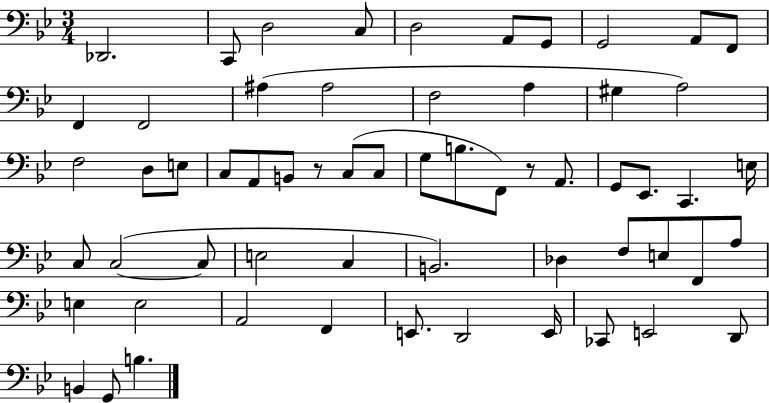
{
  \clef bass
  \numericTimeSignature
  \time 3/4
  \key bes \major
  des,2. | c,8 d2 c8 | d2 a,8 g,8 | g,2 a,8 f,8 | \break f,4 f,2 | ais4( ais2 | f2 a4 | gis4 a2) | \break f2 d8 e8 | c8 a,8 b,8 r8 c8( c8 | g8 b8. f,8) r8 a,8. | g,8 ees,8. c,4. e16 | \break c8 c2~( c8 | e2 c4 | b,2.) | des4 f8 e8 f,8 a8 | \break e4 e2 | a,2 f,4 | e,8. d,2 e,16 | ces,8 e,2 d,8 | \break b,4 g,8 b4. | \bar "|."
}